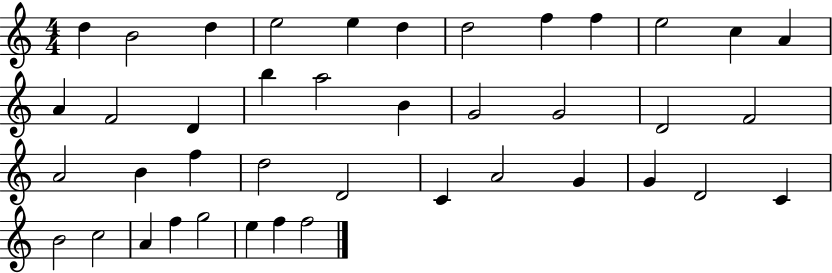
{
  \clef treble
  \numericTimeSignature
  \time 4/4
  \key c \major
  d''4 b'2 d''4 | e''2 e''4 d''4 | d''2 f''4 f''4 | e''2 c''4 a'4 | \break a'4 f'2 d'4 | b''4 a''2 b'4 | g'2 g'2 | d'2 f'2 | \break a'2 b'4 f''4 | d''2 d'2 | c'4 a'2 g'4 | g'4 d'2 c'4 | \break b'2 c''2 | a'4 f''4 g''2 | e''4 f''4 f''2 | \bar "|."
}